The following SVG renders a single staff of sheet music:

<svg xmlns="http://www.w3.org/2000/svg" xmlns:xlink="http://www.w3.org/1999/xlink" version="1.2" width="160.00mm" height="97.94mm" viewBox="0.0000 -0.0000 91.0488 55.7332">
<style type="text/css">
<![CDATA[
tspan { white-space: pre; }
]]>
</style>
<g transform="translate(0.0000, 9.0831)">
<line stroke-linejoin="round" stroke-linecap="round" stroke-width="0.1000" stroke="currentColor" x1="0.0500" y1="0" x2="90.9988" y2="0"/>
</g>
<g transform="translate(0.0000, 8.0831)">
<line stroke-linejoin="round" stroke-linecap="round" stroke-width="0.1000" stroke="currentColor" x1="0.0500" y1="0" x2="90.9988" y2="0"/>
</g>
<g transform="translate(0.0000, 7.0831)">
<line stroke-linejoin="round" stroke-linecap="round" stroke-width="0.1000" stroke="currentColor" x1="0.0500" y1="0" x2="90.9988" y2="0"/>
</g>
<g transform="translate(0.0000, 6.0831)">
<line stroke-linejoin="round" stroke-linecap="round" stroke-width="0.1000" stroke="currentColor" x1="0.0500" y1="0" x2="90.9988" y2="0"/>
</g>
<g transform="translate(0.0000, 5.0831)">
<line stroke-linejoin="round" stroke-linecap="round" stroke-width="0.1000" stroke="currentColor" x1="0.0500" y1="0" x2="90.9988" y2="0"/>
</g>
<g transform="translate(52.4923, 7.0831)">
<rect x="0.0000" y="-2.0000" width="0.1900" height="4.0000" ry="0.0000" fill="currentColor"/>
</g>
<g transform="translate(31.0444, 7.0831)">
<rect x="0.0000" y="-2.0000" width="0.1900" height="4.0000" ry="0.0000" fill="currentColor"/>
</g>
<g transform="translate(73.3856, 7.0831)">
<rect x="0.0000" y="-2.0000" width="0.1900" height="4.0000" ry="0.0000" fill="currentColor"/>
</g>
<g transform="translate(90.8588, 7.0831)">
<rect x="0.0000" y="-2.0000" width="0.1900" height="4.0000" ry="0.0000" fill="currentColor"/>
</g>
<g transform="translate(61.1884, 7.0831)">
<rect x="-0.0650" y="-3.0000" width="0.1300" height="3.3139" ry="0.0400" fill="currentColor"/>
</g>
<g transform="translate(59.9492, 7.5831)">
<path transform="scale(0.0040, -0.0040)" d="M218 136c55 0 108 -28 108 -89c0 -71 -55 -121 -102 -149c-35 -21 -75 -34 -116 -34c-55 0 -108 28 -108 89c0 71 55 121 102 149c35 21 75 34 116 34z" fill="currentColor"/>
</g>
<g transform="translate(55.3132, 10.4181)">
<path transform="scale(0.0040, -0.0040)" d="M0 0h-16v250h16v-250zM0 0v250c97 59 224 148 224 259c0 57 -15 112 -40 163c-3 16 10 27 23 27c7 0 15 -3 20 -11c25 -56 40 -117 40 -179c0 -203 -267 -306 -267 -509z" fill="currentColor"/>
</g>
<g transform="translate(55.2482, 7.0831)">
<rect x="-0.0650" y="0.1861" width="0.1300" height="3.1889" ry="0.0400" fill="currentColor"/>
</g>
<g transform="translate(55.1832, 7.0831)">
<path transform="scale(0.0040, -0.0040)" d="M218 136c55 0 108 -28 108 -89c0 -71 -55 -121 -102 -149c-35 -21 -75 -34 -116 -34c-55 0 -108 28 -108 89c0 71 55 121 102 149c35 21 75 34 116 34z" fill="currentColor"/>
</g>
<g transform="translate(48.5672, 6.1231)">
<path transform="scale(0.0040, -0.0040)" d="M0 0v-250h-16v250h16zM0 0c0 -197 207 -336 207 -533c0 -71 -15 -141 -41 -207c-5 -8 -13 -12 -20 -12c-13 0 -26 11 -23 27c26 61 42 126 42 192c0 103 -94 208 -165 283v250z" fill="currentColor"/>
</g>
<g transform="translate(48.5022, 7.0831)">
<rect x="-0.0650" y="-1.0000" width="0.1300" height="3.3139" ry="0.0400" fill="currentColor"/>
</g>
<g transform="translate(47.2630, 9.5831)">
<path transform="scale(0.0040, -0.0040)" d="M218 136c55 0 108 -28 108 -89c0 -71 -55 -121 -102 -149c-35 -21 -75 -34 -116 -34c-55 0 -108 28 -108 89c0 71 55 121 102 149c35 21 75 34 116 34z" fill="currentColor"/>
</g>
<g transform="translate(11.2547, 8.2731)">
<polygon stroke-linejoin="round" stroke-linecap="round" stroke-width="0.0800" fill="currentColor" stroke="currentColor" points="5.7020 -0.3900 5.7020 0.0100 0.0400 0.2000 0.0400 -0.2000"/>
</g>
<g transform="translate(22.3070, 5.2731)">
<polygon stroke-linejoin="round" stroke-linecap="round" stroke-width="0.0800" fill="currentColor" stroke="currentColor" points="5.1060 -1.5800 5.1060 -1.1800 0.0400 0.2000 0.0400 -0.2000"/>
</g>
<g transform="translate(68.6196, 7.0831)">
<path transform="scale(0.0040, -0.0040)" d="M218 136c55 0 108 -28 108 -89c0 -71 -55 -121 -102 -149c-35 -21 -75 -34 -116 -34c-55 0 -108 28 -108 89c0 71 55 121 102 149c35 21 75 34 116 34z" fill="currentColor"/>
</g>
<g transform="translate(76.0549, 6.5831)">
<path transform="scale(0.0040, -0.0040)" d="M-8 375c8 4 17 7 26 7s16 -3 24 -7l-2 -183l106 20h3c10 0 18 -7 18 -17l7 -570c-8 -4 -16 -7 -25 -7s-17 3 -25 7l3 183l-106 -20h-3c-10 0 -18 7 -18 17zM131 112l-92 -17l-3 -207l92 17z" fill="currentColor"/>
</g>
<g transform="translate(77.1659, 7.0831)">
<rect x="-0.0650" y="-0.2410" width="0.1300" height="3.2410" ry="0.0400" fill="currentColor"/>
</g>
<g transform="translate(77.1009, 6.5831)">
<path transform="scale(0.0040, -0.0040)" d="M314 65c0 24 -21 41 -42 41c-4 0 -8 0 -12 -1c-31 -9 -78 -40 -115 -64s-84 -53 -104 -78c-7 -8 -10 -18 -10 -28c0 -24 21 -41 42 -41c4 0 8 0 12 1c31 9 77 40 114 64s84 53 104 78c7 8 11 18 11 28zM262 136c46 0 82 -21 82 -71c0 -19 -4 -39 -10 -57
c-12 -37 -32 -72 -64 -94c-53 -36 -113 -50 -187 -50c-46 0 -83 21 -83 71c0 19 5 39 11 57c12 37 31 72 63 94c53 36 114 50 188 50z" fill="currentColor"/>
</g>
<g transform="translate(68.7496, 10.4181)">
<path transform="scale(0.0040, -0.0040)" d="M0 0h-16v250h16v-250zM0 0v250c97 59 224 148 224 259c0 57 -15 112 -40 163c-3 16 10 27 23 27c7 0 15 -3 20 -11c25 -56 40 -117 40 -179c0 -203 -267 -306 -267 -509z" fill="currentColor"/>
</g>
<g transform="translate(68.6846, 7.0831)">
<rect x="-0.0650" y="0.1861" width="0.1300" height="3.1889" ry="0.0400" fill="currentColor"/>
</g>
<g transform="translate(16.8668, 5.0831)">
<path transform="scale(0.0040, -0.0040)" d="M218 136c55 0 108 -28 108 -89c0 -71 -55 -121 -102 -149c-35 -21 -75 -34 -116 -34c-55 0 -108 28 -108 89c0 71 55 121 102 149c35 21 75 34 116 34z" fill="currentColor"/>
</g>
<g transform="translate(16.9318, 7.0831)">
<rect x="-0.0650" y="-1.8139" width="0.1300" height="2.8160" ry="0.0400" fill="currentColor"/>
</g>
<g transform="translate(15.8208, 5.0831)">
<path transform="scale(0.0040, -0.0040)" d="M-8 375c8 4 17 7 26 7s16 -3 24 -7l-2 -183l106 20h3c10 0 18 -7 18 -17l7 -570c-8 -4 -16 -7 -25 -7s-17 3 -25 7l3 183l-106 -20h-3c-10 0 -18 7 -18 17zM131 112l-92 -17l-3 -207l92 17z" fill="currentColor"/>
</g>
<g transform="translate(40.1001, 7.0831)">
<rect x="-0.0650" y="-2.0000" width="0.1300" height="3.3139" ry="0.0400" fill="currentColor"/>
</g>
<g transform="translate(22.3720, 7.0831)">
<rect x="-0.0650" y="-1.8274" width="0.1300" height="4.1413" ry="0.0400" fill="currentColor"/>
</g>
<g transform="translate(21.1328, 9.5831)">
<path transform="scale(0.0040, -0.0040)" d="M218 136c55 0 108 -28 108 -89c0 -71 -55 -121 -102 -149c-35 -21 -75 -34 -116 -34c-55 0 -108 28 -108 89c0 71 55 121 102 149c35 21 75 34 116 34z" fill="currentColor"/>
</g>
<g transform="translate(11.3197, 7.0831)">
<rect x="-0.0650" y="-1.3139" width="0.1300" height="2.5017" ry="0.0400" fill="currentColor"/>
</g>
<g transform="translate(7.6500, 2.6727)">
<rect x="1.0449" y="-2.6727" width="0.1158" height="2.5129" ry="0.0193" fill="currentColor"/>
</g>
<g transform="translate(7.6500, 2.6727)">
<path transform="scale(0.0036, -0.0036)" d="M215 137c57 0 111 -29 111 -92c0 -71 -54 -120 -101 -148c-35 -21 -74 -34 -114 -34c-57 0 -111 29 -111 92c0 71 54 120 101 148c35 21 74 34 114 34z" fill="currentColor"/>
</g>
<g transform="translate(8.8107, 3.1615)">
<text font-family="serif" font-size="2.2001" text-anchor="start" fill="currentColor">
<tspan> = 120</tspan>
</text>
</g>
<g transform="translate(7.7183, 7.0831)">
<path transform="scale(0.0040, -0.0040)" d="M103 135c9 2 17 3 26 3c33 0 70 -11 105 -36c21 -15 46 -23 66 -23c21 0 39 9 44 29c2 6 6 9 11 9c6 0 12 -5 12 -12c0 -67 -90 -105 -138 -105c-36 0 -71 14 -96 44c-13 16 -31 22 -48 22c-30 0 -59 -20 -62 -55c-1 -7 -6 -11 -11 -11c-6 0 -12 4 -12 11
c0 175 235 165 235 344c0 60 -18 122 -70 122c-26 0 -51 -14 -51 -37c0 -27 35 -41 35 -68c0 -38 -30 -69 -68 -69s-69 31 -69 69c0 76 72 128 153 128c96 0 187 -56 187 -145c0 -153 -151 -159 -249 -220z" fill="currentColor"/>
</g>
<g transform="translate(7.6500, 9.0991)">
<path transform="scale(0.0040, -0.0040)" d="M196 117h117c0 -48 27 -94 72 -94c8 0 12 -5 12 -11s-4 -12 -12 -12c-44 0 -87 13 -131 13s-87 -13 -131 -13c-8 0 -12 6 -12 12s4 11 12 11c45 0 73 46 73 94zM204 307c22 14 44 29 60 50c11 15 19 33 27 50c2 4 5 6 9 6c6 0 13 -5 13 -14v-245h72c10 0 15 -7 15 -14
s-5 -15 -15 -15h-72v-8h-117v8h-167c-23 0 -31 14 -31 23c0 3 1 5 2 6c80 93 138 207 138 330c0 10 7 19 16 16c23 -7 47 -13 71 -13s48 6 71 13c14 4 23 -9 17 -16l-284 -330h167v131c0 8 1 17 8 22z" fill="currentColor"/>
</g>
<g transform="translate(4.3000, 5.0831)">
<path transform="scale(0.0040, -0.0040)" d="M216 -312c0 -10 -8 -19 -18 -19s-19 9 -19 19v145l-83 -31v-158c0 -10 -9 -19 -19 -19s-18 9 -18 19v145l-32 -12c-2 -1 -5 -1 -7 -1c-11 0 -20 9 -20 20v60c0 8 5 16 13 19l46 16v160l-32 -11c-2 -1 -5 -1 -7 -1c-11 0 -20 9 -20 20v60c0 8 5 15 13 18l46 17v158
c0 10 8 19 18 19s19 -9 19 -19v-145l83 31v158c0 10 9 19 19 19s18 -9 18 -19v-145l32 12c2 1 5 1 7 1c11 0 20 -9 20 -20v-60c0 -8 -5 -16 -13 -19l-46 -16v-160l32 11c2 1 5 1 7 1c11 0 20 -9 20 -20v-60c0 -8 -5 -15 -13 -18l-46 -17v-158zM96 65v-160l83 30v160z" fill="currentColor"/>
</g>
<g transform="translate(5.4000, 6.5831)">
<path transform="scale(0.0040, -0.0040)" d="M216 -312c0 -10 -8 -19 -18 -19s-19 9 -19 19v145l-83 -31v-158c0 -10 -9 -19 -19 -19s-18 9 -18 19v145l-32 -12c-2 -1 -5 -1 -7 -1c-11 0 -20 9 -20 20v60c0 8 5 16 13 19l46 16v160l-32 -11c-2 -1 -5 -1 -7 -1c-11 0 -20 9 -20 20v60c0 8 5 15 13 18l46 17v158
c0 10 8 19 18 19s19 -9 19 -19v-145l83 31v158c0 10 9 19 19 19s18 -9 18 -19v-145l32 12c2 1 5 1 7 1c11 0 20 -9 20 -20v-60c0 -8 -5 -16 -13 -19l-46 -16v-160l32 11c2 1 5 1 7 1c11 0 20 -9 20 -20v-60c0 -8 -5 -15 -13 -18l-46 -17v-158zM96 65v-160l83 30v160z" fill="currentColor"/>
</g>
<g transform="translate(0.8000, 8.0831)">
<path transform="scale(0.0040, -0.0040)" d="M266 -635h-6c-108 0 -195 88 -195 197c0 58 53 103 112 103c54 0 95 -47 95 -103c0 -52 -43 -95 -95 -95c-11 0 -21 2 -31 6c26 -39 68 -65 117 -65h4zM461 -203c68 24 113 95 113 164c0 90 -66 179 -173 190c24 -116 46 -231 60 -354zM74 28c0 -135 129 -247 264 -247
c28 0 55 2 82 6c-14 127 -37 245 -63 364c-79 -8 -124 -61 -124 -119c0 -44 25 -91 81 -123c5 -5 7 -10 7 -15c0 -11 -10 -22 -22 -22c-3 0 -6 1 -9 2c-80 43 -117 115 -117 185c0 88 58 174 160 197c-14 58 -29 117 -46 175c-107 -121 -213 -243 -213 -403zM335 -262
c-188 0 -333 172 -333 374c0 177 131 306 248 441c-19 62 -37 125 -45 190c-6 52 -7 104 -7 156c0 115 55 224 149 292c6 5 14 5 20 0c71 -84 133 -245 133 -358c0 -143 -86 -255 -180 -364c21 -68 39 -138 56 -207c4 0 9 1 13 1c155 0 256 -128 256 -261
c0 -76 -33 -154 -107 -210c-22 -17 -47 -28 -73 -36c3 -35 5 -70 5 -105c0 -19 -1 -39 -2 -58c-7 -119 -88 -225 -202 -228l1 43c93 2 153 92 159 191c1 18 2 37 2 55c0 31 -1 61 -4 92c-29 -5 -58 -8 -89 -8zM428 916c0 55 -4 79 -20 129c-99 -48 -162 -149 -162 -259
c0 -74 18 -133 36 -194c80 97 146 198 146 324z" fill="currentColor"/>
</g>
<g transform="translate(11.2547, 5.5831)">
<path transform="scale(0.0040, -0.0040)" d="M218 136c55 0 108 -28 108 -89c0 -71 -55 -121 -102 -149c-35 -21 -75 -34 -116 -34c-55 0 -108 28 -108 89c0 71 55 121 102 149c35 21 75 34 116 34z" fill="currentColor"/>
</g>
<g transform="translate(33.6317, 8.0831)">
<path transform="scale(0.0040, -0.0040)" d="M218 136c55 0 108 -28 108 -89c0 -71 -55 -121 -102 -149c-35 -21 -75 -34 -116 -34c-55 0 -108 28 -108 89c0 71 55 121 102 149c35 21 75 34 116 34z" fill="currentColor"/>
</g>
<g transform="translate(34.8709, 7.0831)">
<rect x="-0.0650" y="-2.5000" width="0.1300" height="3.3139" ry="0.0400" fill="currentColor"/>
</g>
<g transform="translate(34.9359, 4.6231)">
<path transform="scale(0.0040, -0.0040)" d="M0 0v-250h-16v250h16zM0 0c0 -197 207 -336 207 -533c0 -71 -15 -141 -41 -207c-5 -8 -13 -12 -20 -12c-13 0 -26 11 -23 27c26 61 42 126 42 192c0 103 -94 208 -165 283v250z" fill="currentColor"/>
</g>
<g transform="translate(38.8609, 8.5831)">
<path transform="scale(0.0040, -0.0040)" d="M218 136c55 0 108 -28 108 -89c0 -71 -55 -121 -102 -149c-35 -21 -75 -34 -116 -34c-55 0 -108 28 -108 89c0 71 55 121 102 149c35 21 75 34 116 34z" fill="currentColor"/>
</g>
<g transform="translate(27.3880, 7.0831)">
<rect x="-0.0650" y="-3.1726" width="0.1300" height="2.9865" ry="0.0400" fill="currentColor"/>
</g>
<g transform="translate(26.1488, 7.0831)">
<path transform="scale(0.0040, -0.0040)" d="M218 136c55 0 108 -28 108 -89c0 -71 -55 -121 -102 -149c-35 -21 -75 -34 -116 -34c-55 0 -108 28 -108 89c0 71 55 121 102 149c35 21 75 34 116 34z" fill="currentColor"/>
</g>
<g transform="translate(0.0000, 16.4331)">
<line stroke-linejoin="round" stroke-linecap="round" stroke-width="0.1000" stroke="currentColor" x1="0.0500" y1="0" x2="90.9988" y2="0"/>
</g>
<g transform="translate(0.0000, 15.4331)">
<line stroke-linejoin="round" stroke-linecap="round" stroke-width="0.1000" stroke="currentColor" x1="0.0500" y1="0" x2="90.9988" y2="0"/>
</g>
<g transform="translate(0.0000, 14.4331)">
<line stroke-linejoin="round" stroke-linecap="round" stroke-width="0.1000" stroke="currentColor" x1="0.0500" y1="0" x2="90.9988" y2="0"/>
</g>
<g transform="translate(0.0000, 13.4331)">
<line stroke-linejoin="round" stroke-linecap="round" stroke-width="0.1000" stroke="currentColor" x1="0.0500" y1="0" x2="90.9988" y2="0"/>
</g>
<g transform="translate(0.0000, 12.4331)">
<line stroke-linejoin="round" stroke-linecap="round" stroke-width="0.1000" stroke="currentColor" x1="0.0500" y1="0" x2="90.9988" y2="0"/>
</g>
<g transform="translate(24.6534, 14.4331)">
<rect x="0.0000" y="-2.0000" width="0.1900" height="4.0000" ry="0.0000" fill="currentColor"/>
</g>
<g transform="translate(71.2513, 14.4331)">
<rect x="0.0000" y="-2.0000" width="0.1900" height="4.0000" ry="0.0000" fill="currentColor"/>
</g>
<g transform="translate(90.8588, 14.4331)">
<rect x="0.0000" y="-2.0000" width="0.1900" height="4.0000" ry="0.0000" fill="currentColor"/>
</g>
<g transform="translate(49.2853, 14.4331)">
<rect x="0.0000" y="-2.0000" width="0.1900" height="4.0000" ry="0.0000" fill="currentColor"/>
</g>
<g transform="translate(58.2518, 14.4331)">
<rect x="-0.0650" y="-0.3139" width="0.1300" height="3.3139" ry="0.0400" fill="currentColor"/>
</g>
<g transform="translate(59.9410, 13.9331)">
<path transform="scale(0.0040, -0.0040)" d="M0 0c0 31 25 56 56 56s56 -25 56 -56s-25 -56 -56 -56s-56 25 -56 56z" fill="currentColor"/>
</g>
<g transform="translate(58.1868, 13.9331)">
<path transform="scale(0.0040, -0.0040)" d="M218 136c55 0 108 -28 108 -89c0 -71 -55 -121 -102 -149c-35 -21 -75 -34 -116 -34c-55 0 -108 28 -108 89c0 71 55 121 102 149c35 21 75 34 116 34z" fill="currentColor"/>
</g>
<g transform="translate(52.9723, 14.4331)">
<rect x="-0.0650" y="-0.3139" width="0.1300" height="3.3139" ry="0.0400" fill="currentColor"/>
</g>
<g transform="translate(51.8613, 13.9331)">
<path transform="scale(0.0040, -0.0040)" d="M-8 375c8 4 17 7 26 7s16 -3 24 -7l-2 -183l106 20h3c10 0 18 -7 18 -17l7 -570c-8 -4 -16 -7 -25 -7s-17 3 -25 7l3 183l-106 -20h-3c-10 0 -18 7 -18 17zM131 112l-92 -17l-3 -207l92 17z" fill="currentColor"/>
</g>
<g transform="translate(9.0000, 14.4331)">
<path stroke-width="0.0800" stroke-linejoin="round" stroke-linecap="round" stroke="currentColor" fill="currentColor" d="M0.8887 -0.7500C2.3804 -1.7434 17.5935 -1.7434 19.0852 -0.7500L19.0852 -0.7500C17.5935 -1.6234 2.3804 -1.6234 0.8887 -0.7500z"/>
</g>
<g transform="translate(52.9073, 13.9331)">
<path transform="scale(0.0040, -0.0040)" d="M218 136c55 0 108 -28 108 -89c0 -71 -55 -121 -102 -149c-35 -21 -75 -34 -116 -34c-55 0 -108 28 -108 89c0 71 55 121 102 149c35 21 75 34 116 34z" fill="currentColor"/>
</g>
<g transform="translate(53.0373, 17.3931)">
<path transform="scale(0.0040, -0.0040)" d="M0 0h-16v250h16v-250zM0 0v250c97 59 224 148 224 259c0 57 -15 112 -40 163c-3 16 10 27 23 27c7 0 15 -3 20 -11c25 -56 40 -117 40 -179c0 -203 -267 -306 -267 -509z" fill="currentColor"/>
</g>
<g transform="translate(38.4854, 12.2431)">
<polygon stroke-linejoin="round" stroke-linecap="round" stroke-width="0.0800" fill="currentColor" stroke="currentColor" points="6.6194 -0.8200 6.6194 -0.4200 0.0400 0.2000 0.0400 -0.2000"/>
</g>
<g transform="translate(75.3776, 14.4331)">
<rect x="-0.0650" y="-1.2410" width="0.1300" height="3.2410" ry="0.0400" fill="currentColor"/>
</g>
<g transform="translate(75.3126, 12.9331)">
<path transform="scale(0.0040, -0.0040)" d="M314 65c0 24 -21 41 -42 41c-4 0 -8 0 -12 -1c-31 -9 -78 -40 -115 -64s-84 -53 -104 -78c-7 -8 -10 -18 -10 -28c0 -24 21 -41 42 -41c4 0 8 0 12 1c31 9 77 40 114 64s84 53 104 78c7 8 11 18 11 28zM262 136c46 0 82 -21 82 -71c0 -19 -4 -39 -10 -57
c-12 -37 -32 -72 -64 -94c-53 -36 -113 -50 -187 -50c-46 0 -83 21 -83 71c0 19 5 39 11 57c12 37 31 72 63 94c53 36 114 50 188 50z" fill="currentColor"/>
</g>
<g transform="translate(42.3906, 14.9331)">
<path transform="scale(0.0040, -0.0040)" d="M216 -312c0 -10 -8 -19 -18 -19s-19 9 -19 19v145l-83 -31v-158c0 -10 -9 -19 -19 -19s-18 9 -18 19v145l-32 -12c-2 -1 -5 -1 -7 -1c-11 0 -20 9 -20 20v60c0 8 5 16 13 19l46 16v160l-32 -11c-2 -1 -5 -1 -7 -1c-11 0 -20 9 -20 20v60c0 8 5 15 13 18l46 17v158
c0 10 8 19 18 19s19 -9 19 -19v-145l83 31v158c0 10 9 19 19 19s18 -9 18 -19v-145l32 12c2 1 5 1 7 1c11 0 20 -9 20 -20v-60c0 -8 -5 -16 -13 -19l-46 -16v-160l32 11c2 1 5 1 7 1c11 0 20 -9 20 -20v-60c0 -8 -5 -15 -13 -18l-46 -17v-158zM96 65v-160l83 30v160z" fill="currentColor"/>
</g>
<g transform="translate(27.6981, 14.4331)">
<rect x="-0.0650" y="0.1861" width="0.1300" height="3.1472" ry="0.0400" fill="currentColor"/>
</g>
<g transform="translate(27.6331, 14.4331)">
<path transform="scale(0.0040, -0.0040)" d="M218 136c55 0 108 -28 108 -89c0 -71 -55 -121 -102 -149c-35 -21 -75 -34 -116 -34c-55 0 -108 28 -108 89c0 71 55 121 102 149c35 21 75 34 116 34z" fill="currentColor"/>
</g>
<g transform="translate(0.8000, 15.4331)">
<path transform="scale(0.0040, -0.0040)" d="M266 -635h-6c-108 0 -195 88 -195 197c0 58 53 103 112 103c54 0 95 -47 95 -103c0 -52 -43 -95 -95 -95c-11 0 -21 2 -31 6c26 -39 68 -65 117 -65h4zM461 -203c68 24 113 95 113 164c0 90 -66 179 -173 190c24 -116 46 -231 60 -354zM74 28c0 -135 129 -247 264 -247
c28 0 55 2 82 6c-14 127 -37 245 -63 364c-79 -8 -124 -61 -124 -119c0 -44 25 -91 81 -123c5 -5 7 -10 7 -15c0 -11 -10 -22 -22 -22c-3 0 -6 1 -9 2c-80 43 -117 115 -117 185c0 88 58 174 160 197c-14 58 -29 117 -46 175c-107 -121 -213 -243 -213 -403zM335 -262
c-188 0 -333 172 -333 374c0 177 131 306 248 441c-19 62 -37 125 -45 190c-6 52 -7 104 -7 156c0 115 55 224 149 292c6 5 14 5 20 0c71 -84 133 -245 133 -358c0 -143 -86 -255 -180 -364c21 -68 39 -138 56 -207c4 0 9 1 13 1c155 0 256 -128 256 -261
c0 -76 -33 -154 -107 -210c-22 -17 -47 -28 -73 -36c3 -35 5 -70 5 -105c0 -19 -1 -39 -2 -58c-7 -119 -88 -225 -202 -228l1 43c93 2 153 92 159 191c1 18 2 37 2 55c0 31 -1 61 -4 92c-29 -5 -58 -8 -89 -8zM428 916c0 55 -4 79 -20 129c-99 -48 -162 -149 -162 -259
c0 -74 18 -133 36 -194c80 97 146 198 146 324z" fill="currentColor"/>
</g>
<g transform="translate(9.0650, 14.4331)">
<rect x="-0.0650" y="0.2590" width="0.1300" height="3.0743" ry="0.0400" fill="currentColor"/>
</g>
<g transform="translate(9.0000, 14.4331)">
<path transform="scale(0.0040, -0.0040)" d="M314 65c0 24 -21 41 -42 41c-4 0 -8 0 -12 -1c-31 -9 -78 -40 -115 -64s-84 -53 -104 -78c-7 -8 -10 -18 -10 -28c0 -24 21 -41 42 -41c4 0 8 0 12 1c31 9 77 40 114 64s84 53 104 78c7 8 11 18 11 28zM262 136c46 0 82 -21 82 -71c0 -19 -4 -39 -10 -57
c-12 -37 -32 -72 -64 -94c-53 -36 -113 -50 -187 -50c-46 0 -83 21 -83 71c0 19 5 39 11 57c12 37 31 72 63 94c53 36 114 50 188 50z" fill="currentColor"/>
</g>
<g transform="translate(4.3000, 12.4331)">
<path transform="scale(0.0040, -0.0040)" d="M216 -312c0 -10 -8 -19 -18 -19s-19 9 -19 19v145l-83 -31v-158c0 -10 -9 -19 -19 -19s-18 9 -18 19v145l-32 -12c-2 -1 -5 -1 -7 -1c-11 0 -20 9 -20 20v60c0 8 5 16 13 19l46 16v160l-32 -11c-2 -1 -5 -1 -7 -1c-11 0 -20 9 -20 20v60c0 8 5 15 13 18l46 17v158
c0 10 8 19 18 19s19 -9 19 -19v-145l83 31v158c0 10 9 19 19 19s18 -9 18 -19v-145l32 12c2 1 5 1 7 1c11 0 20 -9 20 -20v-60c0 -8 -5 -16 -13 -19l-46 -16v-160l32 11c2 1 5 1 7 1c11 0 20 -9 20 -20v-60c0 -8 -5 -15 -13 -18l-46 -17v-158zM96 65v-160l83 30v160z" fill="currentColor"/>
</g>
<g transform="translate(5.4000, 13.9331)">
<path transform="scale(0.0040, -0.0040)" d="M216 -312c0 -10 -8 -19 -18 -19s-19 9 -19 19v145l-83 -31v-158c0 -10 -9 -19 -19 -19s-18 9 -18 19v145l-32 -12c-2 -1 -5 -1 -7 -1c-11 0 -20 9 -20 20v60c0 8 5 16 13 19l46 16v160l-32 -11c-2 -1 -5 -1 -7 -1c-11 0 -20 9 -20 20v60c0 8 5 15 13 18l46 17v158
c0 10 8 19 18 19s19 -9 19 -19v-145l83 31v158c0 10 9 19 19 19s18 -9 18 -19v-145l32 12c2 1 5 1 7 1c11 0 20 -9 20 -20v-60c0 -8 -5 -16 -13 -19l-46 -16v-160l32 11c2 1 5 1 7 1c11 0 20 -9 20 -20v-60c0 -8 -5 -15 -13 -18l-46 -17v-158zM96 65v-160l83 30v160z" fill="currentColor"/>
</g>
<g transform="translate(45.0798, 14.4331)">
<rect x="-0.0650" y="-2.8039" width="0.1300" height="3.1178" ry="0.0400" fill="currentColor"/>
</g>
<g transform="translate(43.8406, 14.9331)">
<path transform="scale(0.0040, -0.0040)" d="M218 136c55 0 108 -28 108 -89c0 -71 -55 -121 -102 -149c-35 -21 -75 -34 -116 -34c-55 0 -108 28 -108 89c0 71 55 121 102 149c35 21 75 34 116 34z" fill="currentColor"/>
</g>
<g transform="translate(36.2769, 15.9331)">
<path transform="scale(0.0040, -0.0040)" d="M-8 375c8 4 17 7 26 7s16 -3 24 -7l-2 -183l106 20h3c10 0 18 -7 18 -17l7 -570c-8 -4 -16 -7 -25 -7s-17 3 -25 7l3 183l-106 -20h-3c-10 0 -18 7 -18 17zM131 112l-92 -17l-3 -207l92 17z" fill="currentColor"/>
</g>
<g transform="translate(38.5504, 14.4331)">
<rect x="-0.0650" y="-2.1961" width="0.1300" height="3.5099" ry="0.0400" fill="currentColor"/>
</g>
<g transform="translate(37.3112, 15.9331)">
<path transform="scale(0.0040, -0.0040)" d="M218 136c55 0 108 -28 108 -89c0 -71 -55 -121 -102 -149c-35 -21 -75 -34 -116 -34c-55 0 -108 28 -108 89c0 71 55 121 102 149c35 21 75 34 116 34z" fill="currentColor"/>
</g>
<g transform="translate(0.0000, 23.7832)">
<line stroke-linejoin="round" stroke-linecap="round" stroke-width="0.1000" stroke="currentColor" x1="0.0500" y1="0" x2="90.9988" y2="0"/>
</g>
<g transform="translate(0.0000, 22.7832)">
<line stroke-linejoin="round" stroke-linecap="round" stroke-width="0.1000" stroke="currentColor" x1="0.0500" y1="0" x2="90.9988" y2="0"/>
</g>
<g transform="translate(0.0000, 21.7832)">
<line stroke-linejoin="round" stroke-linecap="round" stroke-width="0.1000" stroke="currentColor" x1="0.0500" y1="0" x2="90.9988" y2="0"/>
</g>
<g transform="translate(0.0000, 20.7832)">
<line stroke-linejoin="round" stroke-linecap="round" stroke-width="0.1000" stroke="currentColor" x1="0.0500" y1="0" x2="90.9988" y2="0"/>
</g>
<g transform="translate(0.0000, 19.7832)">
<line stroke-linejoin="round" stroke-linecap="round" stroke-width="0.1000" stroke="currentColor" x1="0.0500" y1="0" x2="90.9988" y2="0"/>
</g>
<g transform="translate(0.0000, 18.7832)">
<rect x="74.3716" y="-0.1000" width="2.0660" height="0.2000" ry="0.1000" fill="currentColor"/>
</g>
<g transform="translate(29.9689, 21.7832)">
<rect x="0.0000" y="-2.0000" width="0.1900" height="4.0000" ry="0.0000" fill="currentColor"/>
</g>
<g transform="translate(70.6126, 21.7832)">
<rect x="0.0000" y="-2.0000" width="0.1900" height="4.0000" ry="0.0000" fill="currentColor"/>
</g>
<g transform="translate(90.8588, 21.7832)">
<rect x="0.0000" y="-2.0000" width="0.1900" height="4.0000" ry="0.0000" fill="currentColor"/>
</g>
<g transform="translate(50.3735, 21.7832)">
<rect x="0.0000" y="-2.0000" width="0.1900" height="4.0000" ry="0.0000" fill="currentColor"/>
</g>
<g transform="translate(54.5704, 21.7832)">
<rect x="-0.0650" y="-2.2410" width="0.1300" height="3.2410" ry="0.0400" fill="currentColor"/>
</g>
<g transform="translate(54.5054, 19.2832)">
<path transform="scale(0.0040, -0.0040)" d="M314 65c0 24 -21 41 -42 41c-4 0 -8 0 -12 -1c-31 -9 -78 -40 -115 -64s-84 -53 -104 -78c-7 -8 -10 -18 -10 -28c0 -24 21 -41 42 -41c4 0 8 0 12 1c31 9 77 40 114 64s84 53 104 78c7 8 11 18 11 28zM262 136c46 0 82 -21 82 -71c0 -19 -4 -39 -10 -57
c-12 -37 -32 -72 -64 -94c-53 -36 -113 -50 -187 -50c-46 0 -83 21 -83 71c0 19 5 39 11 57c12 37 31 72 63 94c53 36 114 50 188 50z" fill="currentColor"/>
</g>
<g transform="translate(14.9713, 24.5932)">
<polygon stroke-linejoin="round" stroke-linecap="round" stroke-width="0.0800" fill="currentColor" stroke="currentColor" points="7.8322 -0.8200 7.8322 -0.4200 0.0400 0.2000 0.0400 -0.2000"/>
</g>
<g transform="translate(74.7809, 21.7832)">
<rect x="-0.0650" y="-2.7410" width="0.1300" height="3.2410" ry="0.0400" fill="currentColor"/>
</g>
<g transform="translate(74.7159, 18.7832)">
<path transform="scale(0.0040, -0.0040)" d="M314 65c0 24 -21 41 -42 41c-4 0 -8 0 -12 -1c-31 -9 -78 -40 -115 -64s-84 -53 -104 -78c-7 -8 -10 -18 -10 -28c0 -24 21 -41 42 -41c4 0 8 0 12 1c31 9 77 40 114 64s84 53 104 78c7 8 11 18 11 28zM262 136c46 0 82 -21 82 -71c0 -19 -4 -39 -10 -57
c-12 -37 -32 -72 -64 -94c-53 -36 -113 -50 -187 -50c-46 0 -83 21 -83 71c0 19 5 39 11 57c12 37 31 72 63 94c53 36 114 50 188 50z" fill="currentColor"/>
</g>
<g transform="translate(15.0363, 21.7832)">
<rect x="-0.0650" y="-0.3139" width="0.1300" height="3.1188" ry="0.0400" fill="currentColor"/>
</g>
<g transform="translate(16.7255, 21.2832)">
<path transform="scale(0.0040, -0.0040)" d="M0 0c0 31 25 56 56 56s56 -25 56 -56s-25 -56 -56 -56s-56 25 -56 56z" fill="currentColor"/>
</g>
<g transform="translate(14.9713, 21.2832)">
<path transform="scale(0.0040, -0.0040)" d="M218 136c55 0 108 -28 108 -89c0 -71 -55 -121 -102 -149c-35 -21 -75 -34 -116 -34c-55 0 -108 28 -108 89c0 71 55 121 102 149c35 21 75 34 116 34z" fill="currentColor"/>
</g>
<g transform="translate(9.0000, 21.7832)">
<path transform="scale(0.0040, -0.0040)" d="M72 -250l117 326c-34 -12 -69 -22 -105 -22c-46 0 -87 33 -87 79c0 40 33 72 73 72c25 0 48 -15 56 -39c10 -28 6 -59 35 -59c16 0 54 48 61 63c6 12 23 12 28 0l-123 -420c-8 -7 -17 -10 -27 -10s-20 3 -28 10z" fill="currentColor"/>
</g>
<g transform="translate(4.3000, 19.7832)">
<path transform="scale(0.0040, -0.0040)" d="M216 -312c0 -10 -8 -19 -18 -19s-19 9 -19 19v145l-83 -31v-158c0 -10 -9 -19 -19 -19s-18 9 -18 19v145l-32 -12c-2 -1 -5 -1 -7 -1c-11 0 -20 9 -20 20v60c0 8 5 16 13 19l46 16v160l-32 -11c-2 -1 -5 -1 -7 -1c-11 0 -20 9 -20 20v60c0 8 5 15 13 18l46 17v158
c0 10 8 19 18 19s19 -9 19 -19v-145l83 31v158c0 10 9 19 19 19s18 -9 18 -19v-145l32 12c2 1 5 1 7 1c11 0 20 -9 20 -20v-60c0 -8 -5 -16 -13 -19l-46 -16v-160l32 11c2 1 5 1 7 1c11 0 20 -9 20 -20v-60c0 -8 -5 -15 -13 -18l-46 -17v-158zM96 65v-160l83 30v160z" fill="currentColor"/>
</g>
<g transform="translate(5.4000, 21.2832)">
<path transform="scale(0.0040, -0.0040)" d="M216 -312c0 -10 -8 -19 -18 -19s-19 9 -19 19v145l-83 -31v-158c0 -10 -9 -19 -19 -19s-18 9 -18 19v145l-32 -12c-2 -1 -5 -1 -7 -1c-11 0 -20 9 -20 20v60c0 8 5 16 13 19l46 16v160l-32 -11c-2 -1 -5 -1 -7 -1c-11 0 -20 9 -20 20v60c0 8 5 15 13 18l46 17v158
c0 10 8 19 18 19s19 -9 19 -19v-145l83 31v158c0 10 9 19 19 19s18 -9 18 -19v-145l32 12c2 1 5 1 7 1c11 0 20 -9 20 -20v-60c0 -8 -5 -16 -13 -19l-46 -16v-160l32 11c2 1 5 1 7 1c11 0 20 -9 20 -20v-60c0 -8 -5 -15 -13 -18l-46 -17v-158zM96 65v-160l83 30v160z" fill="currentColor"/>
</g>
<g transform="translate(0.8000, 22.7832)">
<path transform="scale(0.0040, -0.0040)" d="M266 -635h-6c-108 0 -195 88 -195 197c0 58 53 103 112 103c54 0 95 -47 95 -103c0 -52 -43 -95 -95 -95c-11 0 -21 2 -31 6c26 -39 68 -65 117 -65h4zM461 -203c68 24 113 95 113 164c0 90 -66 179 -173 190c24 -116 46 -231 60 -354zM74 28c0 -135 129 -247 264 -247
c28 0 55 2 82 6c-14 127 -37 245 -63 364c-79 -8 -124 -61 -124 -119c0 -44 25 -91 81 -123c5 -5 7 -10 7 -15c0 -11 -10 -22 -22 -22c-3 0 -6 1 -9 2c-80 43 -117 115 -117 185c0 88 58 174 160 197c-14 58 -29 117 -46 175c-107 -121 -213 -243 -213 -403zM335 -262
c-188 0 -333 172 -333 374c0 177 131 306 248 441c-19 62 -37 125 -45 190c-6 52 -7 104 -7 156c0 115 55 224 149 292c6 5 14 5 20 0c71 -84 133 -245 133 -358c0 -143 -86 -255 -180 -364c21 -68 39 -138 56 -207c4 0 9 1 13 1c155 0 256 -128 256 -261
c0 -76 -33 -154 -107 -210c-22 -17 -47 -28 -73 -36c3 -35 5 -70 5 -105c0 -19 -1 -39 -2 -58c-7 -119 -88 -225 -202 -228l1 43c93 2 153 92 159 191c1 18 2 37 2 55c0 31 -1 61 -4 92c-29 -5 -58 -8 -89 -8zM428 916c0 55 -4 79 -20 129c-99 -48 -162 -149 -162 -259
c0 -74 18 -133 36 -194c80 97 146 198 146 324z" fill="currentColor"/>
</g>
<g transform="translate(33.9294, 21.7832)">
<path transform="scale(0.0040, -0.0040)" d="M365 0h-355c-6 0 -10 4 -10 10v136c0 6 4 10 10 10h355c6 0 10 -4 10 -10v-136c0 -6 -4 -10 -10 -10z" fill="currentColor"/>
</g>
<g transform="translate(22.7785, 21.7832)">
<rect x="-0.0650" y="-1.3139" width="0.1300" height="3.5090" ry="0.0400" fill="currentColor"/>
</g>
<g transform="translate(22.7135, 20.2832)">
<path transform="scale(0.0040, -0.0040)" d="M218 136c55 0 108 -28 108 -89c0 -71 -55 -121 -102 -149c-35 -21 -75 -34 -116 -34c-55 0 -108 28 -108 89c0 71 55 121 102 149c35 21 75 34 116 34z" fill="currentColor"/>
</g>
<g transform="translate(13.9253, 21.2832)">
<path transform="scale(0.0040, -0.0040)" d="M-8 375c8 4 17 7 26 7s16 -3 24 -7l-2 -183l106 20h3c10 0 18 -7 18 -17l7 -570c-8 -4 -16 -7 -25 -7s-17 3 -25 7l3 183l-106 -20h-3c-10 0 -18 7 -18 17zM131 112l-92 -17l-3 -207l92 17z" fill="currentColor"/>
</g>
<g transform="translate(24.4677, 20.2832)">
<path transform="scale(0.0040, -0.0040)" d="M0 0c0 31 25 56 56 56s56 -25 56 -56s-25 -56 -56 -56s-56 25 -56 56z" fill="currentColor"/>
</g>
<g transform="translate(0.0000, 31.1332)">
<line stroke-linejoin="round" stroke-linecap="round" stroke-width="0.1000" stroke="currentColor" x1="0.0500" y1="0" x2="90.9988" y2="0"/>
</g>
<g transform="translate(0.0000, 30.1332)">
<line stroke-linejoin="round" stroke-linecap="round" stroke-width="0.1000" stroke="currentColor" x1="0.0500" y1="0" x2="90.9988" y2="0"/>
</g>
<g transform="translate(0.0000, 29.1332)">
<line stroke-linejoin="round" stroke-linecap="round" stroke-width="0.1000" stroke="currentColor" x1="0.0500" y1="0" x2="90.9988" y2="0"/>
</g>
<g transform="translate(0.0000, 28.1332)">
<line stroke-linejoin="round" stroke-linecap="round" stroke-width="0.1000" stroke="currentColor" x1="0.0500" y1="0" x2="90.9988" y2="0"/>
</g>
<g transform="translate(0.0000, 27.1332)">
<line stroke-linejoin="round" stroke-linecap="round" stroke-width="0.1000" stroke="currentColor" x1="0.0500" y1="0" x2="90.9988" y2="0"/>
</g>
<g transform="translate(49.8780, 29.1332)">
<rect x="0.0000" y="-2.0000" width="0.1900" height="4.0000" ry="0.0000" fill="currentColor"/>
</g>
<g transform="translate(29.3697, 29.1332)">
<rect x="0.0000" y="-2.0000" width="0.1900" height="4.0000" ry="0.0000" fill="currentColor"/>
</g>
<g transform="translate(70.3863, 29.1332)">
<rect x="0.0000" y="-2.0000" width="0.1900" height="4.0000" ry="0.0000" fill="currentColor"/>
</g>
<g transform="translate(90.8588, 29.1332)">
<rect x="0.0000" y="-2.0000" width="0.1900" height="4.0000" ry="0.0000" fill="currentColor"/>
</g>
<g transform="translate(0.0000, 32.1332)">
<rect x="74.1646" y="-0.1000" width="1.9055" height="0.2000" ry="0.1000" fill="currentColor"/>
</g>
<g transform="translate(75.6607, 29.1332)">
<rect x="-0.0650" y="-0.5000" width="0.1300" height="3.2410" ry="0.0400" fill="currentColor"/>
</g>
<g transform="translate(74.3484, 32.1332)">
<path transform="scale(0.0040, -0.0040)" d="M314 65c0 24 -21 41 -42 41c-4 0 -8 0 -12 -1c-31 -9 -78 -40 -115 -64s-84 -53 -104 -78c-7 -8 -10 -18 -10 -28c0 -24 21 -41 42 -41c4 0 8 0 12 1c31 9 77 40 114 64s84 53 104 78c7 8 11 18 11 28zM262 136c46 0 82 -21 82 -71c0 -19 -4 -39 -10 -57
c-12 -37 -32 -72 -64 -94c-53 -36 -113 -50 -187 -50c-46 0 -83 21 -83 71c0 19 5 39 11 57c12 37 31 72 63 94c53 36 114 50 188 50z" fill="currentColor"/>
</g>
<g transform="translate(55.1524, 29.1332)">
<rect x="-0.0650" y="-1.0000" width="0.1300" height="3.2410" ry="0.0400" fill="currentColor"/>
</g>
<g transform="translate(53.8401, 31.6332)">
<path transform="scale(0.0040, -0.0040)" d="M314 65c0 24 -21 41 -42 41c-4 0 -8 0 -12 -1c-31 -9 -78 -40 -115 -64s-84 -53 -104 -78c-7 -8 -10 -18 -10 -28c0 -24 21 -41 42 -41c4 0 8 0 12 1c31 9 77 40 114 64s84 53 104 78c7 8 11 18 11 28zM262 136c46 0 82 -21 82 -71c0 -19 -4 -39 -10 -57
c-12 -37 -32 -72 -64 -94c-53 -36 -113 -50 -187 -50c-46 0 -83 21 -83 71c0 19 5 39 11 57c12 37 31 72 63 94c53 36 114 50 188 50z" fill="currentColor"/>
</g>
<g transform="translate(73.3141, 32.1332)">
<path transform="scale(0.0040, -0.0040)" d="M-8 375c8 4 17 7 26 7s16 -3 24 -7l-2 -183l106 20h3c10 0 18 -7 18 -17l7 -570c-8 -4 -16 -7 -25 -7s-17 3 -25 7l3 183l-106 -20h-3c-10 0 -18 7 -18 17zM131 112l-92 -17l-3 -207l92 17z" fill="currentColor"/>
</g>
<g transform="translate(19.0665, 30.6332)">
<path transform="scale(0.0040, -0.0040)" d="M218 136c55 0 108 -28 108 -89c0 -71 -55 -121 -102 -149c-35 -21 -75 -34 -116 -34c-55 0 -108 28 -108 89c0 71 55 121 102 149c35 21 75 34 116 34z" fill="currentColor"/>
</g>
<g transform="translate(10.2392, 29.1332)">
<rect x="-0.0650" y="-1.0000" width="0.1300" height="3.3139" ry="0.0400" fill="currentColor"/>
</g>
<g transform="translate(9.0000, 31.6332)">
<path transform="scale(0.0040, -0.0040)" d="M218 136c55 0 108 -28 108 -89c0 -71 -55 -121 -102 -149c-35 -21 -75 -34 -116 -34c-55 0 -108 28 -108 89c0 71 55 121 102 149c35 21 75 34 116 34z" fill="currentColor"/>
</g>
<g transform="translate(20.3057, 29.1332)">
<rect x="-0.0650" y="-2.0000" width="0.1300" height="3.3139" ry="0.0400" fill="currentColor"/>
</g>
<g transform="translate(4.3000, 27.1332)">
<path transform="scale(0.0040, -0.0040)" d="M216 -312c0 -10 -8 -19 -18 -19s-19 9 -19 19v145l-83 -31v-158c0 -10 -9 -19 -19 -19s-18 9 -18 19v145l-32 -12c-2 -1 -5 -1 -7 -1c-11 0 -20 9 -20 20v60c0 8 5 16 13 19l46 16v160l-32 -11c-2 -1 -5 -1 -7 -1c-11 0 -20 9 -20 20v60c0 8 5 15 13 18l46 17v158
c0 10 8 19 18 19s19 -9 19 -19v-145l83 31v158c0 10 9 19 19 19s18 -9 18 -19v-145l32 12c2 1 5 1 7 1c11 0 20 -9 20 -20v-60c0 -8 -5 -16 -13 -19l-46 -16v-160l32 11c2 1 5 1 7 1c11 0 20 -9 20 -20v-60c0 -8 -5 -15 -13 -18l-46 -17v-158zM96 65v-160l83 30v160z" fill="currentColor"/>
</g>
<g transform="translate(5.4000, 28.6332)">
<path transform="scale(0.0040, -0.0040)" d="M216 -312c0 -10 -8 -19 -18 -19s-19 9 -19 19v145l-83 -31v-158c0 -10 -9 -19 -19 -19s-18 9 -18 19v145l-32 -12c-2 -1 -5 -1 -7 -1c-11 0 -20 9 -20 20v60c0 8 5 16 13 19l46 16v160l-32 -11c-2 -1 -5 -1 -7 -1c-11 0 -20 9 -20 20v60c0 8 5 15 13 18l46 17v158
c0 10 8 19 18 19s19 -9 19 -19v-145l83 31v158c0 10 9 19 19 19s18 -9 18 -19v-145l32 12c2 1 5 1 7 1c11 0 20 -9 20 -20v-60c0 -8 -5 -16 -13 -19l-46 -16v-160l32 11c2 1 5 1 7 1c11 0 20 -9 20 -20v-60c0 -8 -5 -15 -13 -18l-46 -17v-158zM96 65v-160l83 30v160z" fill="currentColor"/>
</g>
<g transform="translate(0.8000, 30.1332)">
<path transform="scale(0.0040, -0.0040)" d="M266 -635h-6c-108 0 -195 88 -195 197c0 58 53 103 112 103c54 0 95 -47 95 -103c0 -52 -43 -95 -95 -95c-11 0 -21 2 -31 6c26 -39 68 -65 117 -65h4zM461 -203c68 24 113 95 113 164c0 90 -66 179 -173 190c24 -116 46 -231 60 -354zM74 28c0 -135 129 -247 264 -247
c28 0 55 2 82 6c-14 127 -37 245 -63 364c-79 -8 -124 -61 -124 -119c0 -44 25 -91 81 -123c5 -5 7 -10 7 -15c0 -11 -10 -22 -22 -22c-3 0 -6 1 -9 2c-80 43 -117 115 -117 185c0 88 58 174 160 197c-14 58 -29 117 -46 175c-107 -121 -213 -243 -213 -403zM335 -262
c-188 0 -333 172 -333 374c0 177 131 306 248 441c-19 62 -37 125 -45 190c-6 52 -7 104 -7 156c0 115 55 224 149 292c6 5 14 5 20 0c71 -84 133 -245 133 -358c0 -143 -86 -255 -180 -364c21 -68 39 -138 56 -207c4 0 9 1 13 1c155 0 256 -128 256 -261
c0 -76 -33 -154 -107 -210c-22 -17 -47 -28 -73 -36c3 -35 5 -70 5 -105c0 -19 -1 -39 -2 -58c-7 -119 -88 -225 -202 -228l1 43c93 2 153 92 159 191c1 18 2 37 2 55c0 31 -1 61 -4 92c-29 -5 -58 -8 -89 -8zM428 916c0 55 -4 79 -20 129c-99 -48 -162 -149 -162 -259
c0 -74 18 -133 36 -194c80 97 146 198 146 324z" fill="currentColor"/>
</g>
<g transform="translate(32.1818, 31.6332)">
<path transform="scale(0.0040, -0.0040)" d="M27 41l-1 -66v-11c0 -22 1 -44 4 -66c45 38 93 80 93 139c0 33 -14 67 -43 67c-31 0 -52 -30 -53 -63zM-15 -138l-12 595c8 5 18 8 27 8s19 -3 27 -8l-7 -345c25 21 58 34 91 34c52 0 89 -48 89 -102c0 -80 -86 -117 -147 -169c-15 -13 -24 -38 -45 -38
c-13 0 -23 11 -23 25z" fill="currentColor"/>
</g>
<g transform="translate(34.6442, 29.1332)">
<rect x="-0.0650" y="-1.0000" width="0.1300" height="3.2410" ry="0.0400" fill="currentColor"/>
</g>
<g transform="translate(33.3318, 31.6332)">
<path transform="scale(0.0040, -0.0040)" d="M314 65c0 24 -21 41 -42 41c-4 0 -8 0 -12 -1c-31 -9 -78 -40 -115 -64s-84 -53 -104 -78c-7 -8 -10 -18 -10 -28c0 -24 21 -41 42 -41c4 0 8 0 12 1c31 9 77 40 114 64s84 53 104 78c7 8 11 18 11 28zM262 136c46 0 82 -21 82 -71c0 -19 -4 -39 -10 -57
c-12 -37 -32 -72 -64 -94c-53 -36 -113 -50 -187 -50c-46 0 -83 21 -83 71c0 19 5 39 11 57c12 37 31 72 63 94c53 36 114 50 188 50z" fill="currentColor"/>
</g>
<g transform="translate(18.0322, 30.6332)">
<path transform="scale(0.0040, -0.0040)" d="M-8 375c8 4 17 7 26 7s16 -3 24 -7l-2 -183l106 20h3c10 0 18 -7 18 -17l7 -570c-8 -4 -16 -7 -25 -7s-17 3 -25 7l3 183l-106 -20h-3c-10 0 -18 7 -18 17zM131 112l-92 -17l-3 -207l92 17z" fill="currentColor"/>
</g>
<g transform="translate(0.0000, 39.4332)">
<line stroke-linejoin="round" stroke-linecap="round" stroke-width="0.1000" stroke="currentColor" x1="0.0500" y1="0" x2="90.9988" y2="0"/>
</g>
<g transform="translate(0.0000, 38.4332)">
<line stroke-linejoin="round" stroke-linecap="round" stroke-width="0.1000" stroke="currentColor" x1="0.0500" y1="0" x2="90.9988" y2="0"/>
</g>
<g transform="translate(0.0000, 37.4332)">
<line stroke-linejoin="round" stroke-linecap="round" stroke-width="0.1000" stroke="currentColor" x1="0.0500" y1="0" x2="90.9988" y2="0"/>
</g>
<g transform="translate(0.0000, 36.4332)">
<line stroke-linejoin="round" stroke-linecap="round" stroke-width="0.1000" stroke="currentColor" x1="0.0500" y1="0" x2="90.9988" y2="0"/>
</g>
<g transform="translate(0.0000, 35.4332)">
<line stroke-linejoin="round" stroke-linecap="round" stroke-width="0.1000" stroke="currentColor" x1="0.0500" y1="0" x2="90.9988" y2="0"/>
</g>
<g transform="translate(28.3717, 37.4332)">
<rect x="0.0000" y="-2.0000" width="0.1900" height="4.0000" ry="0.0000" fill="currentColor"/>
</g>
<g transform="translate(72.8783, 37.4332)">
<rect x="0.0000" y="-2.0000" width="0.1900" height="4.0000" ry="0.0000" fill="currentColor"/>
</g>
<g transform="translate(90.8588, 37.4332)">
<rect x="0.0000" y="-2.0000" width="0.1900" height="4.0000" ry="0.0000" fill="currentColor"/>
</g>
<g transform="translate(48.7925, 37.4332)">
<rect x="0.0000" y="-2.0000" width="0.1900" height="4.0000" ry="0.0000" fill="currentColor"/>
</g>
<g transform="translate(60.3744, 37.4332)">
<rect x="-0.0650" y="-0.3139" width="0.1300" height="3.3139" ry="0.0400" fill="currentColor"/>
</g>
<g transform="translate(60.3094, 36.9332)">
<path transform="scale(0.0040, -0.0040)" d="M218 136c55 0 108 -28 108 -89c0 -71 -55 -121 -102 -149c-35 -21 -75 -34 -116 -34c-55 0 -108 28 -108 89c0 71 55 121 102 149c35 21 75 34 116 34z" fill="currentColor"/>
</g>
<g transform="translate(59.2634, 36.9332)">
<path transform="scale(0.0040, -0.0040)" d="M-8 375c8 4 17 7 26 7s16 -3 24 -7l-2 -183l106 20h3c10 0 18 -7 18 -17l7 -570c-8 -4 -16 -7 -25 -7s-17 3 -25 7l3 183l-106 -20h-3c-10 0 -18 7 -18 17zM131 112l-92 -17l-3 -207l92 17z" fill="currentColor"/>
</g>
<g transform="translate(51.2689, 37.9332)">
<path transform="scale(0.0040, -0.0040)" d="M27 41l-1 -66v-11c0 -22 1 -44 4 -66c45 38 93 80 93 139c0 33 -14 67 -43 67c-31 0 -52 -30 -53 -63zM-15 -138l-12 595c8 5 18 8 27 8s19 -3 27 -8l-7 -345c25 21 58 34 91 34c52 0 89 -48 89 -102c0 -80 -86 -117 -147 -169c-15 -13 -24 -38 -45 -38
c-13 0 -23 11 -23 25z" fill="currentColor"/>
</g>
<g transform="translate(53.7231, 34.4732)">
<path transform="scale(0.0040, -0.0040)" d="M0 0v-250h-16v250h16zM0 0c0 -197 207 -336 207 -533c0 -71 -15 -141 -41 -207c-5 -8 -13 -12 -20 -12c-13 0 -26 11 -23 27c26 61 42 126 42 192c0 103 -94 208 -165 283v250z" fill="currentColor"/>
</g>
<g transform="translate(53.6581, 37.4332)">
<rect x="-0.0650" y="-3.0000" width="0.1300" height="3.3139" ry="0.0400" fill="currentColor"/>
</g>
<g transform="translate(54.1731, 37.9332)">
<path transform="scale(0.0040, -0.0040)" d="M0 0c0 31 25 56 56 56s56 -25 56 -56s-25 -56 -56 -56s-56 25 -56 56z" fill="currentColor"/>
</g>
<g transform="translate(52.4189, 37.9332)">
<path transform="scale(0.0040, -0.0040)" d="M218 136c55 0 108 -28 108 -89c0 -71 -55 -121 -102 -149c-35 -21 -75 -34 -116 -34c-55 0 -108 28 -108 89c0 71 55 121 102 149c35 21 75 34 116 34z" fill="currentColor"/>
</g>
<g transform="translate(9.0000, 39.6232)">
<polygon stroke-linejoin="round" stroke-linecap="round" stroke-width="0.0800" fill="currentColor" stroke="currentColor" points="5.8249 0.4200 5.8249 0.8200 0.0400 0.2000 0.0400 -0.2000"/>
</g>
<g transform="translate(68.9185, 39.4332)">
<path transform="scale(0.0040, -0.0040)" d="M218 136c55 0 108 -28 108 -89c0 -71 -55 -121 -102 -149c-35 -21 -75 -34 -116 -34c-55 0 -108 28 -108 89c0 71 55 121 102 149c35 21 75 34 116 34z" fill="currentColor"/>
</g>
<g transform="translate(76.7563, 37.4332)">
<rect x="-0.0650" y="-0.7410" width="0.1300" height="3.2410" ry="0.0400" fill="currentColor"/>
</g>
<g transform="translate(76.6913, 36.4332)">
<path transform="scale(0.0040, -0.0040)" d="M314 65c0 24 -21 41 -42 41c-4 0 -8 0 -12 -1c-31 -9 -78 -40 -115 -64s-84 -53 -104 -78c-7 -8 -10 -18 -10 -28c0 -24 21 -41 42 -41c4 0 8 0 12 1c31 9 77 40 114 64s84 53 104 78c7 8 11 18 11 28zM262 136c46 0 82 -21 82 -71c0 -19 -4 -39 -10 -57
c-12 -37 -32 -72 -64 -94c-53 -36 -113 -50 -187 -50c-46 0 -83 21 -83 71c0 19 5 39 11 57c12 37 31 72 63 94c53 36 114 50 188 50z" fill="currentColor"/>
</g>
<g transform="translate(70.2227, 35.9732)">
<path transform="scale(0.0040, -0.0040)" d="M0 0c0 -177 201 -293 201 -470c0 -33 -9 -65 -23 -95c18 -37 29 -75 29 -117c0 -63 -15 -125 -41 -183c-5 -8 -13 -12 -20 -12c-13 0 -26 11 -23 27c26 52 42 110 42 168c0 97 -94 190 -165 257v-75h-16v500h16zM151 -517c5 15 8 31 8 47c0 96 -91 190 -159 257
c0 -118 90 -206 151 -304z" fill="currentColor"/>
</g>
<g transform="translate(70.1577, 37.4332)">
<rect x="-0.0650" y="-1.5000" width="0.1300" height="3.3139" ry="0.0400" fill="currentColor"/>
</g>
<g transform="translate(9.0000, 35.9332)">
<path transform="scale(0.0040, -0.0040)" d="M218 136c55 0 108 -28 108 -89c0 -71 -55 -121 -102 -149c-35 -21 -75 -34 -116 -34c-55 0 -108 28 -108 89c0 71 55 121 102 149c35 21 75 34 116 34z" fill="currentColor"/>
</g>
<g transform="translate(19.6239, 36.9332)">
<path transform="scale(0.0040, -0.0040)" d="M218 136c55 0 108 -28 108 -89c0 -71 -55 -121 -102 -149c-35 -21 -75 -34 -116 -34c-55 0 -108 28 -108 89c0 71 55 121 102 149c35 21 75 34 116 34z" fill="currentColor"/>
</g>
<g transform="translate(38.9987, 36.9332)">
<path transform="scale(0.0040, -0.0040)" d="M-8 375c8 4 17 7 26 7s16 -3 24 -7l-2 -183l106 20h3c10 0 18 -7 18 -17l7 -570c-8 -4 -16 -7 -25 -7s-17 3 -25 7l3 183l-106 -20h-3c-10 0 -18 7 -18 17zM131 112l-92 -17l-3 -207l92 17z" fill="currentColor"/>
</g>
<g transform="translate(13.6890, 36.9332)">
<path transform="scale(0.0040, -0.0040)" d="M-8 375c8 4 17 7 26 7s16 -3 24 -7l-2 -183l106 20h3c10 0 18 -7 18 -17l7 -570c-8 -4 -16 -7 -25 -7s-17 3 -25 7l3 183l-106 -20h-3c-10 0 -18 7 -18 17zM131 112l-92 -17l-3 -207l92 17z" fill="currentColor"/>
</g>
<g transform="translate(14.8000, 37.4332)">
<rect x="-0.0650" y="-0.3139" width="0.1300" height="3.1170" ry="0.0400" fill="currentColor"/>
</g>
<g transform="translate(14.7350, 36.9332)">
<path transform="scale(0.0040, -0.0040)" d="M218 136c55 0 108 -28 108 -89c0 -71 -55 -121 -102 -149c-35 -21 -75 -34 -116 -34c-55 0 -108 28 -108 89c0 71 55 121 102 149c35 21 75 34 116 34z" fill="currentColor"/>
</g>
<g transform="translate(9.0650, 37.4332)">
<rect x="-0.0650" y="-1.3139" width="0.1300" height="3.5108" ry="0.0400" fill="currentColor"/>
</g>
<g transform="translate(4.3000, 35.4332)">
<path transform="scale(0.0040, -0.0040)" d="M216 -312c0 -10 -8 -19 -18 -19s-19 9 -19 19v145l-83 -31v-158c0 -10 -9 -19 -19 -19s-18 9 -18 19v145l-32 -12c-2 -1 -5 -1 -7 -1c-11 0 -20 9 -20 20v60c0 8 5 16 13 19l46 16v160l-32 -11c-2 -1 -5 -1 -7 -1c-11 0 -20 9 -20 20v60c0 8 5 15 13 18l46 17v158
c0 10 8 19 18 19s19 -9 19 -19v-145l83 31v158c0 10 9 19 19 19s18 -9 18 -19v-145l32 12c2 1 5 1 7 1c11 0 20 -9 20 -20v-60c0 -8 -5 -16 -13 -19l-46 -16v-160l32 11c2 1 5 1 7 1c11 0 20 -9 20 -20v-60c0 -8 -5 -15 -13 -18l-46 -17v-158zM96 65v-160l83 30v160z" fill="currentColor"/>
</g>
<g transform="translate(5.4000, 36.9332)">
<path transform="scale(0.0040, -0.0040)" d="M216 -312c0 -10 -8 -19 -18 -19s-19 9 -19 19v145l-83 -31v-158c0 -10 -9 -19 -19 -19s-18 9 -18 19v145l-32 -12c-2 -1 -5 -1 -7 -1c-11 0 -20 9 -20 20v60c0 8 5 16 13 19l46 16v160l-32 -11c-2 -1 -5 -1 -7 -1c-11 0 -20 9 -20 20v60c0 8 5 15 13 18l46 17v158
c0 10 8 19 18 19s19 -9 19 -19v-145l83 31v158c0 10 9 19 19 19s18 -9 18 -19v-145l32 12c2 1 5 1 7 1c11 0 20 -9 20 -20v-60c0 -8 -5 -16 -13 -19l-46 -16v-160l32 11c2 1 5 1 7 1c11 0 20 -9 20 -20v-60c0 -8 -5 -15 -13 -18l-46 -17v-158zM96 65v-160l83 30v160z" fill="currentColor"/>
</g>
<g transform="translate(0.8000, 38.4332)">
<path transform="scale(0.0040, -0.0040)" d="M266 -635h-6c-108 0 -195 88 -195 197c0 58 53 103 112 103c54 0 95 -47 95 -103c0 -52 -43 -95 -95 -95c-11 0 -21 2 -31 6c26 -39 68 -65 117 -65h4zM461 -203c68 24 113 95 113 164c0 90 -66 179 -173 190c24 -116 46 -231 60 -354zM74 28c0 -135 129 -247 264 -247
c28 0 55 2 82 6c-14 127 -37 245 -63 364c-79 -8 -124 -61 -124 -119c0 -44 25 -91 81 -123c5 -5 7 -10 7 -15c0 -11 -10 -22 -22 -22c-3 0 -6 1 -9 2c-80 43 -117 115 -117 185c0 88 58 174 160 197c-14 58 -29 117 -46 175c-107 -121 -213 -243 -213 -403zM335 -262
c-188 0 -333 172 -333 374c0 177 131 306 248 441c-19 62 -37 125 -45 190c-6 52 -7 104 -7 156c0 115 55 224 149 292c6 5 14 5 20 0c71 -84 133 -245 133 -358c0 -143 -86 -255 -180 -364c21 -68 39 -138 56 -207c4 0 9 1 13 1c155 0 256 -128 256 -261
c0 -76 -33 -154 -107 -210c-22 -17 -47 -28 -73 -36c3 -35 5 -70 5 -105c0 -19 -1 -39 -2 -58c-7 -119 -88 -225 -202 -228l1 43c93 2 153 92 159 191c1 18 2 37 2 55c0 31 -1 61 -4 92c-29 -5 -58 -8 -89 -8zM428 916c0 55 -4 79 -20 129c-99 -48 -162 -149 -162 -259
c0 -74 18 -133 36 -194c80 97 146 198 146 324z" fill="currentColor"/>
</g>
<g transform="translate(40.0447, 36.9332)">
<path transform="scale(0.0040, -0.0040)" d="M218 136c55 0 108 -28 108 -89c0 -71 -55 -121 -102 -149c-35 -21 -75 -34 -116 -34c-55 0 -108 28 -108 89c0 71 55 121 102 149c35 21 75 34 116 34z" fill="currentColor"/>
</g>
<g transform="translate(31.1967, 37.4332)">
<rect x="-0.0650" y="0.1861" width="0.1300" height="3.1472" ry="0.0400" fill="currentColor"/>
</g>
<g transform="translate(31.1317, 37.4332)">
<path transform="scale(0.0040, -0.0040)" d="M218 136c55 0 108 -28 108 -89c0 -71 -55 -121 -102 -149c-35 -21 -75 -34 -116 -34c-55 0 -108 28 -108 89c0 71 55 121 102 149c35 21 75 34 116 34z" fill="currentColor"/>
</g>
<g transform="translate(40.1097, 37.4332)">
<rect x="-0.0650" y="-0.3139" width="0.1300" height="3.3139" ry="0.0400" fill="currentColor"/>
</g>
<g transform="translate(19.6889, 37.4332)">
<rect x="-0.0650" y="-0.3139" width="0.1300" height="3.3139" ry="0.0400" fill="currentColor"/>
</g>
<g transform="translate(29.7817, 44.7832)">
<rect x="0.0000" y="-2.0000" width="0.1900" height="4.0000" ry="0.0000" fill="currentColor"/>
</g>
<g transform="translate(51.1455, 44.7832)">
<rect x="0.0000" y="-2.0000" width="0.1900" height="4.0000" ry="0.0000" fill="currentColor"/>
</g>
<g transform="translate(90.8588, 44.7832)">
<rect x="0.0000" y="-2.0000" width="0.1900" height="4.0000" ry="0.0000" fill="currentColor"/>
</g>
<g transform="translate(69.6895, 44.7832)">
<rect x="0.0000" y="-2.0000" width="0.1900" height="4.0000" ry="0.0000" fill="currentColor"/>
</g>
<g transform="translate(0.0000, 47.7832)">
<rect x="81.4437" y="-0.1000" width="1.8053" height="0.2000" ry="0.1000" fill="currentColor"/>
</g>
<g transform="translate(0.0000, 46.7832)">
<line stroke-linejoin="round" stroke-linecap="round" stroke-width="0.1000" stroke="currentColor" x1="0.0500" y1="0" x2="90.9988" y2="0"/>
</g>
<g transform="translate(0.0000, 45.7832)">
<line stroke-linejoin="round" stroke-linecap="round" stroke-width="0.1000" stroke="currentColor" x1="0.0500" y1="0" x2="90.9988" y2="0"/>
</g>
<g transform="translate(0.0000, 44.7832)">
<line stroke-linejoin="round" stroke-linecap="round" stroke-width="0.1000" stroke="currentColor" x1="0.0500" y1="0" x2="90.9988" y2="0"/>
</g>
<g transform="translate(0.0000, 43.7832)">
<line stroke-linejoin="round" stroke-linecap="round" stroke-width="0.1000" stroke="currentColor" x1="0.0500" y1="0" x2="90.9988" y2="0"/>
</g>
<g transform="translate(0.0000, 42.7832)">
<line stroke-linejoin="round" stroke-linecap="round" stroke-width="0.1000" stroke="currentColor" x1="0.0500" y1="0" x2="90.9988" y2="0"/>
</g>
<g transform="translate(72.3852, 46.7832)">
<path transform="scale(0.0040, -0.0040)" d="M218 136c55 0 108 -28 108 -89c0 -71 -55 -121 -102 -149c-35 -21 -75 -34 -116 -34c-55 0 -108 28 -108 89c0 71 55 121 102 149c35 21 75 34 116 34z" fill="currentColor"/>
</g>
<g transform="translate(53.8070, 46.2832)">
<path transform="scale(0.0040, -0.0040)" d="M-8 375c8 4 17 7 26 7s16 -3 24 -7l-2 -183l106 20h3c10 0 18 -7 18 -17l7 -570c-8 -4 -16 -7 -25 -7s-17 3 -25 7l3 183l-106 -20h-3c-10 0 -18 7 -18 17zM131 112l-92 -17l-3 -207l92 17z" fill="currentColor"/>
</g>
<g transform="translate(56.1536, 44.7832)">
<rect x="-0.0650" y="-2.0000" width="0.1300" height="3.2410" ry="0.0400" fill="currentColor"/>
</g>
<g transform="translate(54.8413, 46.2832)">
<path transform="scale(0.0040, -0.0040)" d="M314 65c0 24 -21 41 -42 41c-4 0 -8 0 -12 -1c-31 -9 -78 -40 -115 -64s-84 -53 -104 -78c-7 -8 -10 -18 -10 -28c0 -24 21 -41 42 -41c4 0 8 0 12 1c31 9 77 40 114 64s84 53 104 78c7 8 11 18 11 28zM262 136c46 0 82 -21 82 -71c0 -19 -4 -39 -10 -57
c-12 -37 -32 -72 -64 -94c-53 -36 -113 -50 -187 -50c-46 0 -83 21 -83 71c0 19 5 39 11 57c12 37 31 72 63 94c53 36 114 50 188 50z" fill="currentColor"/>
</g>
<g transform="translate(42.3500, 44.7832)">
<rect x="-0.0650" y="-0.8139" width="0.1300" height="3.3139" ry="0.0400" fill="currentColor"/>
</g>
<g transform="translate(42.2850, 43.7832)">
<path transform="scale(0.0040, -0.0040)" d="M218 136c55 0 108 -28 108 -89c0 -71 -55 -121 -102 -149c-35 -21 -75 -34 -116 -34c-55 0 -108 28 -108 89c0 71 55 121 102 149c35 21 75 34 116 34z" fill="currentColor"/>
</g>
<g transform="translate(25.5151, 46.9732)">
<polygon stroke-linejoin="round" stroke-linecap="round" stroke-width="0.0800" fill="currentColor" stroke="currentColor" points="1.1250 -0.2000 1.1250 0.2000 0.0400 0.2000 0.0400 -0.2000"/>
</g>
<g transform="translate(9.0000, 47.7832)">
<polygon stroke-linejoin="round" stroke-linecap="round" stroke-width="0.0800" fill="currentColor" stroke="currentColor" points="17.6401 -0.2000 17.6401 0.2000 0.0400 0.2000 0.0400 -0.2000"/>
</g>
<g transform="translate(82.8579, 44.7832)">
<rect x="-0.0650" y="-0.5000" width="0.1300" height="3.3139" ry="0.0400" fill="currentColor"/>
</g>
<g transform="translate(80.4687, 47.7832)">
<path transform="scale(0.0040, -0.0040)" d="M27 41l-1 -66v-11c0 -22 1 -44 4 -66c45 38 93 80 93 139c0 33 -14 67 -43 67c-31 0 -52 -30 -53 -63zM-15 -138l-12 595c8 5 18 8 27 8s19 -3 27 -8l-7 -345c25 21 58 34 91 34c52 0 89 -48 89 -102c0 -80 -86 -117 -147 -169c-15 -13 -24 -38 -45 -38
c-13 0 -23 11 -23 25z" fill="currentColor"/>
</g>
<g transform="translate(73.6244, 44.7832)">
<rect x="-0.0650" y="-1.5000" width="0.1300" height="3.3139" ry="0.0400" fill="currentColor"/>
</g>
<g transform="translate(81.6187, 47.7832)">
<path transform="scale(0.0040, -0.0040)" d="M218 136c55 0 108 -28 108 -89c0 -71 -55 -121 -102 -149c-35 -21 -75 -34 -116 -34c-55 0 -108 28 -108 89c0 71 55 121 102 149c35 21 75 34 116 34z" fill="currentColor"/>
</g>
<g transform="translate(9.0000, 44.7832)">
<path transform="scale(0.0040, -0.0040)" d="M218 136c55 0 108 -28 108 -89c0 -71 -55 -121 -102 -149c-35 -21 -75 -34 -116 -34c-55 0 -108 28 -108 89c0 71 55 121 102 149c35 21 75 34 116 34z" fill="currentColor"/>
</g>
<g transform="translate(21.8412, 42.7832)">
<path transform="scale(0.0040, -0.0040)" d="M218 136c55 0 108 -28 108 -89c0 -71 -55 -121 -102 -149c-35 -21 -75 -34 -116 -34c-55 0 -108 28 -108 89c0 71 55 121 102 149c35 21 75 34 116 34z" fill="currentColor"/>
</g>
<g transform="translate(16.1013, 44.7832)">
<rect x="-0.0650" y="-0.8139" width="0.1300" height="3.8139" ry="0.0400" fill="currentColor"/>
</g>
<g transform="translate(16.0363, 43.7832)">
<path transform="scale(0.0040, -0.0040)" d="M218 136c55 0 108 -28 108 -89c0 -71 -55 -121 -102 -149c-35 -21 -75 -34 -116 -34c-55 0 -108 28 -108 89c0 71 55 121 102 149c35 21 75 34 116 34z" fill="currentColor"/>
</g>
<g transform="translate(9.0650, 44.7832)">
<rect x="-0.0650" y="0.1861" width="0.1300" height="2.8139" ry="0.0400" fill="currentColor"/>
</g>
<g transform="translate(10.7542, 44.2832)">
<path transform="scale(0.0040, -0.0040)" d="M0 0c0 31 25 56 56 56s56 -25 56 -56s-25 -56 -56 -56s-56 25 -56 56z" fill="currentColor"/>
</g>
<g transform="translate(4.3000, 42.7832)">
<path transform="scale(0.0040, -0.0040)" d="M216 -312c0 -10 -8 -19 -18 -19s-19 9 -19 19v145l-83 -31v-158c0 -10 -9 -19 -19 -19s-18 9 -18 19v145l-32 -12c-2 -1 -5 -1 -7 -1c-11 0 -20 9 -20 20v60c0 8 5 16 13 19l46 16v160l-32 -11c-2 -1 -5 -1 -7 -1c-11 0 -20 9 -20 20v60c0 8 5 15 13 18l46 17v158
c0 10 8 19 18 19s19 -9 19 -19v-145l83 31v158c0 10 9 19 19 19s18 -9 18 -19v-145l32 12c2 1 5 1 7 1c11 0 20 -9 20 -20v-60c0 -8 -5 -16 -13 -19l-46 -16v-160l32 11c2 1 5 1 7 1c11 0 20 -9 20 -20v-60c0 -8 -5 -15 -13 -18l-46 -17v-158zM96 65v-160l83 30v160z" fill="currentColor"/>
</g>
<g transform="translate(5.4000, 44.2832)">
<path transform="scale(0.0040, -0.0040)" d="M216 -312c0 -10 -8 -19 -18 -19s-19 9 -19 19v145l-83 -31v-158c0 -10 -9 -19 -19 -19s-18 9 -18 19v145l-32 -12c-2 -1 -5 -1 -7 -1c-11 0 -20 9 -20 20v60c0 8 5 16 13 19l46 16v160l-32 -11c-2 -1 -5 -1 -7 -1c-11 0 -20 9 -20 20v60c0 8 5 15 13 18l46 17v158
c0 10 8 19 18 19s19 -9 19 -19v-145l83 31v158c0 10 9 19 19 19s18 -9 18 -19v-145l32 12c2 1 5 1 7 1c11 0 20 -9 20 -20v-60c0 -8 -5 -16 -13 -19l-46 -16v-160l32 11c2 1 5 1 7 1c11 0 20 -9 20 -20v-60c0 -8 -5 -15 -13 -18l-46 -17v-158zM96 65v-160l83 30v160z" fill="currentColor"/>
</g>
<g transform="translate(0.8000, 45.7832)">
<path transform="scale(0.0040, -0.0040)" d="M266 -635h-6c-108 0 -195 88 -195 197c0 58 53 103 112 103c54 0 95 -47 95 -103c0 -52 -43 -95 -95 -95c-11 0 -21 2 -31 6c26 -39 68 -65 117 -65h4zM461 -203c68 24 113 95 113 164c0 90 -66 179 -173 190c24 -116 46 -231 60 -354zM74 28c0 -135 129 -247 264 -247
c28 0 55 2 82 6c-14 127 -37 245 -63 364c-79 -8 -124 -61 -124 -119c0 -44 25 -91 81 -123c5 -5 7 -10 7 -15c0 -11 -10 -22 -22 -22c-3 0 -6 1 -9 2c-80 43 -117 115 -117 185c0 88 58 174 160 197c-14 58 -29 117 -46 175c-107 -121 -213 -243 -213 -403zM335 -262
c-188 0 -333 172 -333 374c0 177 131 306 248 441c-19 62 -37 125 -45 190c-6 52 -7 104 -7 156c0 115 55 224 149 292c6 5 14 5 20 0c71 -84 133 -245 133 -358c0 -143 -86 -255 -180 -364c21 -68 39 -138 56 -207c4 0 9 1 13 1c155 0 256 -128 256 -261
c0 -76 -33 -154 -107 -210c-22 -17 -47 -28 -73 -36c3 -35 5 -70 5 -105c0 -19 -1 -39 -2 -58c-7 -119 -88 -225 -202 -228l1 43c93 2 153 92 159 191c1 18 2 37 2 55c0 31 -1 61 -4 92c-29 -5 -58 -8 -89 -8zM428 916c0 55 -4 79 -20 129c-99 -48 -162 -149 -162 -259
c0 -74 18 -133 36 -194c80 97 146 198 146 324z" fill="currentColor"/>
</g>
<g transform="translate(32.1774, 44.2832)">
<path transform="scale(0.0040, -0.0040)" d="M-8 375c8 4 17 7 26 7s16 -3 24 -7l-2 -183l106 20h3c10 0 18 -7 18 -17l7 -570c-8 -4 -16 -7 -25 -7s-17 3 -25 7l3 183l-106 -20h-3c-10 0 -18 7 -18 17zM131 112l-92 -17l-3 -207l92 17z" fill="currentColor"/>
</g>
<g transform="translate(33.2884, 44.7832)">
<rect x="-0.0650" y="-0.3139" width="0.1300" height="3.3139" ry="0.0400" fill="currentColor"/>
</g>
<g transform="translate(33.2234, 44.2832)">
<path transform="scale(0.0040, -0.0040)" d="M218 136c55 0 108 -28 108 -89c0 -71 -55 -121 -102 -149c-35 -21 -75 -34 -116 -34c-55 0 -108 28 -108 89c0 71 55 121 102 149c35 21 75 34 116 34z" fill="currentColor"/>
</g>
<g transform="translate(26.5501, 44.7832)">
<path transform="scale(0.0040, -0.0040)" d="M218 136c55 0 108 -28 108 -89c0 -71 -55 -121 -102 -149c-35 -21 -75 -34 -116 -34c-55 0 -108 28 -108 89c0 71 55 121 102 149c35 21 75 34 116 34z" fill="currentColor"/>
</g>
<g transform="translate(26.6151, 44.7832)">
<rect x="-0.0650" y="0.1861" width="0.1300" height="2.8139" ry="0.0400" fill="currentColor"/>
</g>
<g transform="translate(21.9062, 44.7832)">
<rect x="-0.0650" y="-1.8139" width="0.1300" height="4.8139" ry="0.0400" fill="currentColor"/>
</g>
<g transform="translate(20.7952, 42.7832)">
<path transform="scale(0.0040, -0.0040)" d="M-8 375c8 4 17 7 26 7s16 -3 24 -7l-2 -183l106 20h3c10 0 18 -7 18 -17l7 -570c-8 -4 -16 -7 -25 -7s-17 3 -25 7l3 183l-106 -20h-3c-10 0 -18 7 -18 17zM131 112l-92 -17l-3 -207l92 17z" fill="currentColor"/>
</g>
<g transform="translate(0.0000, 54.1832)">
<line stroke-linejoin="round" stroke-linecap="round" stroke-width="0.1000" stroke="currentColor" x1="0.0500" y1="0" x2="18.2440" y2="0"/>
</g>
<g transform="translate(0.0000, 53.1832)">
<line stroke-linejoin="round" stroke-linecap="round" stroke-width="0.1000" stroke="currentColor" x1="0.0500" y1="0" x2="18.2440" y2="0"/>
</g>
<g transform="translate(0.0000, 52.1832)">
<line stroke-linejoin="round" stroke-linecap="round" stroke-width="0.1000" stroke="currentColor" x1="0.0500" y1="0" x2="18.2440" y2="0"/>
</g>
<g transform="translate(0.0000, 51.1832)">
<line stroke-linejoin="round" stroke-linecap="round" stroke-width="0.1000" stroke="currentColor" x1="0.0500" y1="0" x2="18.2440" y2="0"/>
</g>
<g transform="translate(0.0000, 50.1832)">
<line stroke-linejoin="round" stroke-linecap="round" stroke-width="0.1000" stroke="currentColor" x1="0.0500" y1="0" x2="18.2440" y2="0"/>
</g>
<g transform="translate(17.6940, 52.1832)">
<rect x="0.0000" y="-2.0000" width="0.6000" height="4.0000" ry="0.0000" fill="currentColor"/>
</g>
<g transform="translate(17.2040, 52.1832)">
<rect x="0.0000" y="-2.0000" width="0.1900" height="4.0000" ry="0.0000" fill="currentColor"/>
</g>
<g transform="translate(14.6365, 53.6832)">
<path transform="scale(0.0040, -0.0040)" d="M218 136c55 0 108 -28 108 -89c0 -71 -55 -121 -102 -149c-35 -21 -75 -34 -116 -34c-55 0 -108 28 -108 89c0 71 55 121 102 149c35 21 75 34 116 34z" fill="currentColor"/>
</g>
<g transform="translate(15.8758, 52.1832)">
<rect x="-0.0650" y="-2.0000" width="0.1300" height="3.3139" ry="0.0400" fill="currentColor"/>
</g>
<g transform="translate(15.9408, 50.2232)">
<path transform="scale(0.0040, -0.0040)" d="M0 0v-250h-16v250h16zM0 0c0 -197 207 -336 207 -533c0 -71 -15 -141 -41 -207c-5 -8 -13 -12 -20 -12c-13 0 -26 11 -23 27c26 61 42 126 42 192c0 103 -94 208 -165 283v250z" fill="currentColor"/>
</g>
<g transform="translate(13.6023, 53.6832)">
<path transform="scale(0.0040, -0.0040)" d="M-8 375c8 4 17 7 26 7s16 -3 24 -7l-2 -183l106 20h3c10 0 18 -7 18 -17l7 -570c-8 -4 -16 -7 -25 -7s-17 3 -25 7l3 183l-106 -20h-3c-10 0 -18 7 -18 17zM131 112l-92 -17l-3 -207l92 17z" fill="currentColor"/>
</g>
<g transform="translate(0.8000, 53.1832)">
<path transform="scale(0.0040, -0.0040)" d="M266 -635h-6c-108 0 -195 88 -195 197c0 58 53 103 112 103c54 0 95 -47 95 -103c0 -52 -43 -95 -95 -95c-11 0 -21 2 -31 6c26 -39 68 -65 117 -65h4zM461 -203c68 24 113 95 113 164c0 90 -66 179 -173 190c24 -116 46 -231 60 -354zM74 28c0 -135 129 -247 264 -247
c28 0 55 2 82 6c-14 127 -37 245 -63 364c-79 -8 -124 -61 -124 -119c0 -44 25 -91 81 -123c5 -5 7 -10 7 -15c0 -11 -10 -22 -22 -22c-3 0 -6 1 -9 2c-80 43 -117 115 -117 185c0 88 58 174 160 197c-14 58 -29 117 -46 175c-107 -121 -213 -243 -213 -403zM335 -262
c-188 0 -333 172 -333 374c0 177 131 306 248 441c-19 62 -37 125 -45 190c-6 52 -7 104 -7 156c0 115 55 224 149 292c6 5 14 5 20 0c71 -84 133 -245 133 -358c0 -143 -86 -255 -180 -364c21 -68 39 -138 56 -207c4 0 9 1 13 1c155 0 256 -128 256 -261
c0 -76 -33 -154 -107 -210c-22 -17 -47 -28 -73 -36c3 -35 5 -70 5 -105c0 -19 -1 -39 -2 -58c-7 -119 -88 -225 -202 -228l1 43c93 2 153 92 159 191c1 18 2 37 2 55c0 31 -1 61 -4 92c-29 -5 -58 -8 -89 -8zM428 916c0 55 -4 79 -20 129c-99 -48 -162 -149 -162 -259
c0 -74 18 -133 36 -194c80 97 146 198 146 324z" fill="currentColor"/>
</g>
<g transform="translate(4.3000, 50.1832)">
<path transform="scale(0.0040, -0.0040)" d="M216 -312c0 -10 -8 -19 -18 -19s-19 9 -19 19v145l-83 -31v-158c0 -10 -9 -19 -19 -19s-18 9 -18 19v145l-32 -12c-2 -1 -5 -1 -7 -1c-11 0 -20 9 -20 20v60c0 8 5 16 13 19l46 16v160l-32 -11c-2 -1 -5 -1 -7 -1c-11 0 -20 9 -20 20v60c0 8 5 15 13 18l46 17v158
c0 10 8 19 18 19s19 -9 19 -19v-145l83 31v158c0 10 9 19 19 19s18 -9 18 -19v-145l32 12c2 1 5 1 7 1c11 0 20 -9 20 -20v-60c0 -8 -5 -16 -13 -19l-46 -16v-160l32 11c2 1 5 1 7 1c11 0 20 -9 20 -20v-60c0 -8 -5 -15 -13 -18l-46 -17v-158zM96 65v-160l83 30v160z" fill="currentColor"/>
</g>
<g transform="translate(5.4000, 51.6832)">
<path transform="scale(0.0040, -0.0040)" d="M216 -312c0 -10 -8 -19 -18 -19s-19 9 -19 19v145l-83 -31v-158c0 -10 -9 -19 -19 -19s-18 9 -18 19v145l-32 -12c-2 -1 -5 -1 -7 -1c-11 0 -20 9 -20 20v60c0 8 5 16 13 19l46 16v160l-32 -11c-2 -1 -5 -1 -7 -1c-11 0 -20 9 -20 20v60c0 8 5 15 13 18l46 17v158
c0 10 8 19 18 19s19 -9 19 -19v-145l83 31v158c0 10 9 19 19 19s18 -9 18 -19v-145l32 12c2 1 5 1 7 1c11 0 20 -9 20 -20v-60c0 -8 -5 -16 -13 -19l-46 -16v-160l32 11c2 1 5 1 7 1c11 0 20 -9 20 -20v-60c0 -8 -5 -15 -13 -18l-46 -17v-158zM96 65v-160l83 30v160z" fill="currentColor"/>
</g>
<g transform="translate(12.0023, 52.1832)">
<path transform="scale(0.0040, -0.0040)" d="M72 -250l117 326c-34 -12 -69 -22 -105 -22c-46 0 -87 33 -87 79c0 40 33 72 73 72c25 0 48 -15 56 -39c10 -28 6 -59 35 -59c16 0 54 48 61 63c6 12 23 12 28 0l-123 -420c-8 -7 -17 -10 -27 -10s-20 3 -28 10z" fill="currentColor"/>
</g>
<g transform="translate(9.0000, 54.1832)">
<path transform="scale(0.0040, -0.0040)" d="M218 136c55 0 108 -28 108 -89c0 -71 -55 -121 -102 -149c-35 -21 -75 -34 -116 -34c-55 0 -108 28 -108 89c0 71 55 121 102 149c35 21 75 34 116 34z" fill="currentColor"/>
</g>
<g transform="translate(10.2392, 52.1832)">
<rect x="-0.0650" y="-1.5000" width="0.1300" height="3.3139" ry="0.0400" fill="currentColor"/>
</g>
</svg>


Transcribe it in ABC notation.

X:1
T:
M:2/4
L:1/8
Q:1/4=120
K:D
e =f D B | G F2 D | B A2 B | =c4 |
B4- | B2 =F ^A | =c =c3 | e4 |
z =c3/2 e3/2 | z4 | g4 | a4 |
D2 =F2 | _D4 | D4 | =C4 |
e =c =c2 | B2 =c2 | _A3/2 =c2 E/2 | d4 |
B3/2 d =f B/2 | =c2 d2 | =F4 | E2 _C2 |
E2 z =F |]